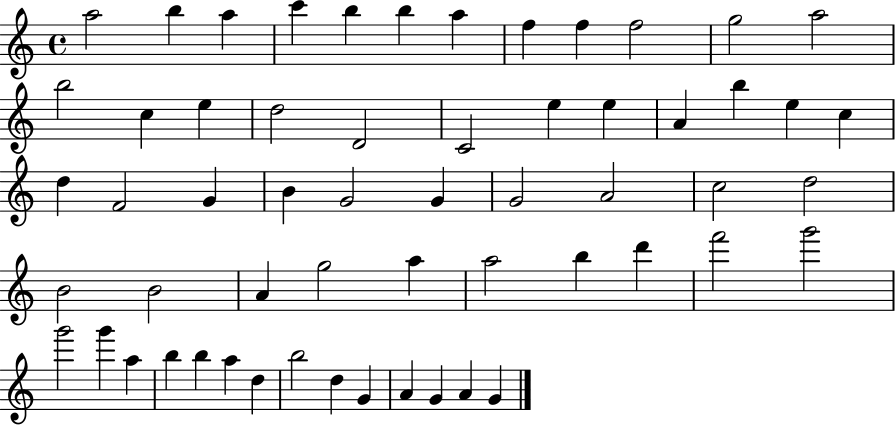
A5/h B5/q A5/q C6/q B5/q B5/q A5/q F5/q F5/q F5/h G5/h A5/h B5/h C5/q E5/q D5/h D4/h C4/h E5/q E5/q A4/q B5/q E5/q C5/q D5/q F4/h G4/q B4/q G4/h G4/q G4/h A4/h C5/h D5/h B4/h B4/h A4/q G5/h A5/q A5/h B5/q D6/q F6/h G6/h G6/h G6/q A5/q B5/q B5/q A5/q D5/q B5/h D5/q G4/q A4/q G4/q A4/q G4/q